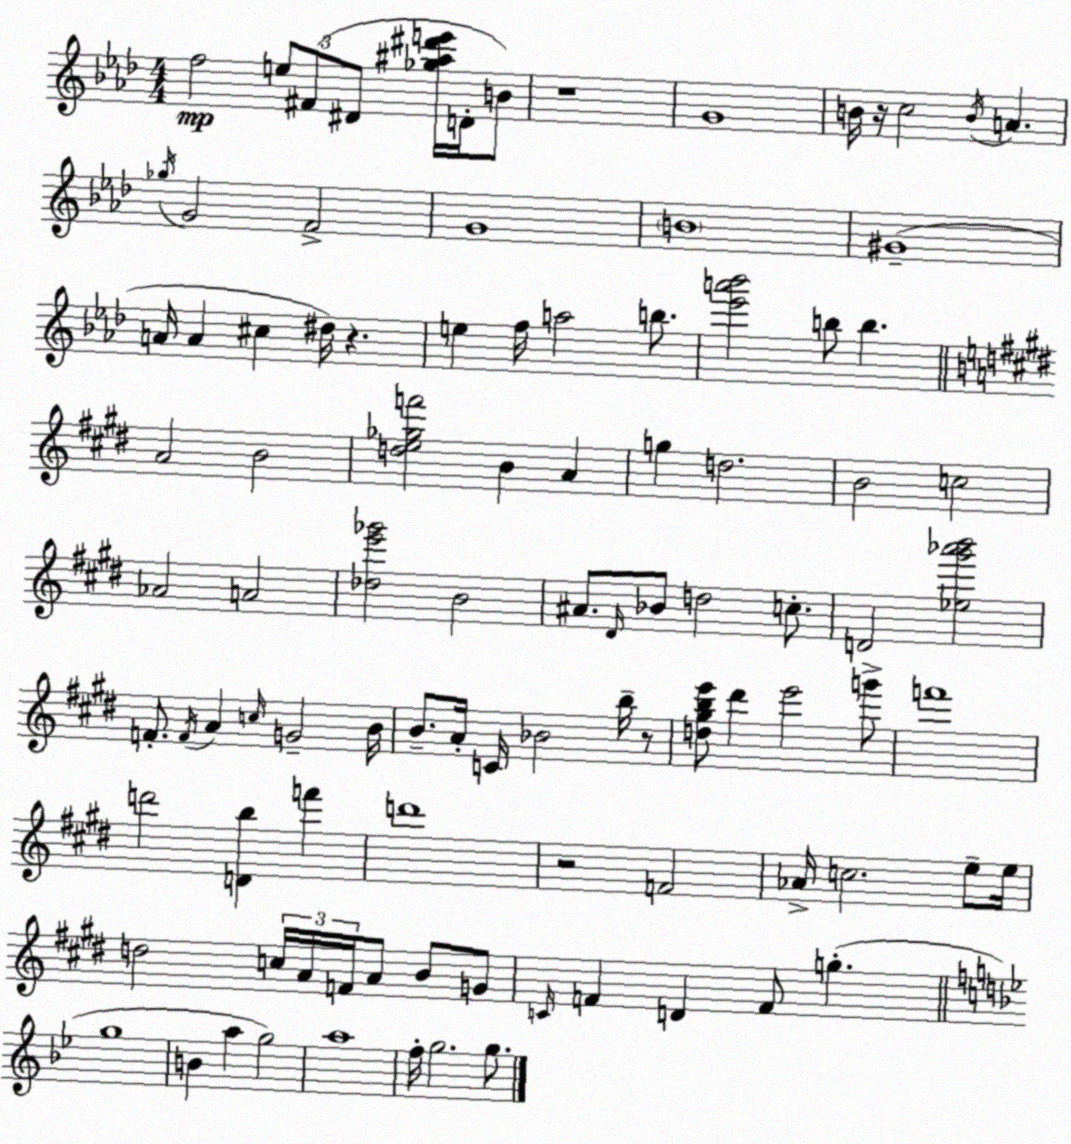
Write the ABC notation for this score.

X:1
T:
M:4/4
L:1/8
K:Ab
!mp!f4 (3=e (^F ^D [_g^a^d'=e']/2 .=D/2 =B) | z8 | G8 | =B/2 z/2 c4 {/=B/2} =A3 |
{/_g/2} =G4 !accent!F4 | G8 | =B8 | (!tenuto!^G8 |
=A/2 =A2 ^c2 ^d/2) z3 | =e2 f/2 =a4 =b3/2 | [e'=a'b']4 =b =b3 ||
K:E
A4 B4 | [=de_g=f']4 B2 A2 | =g2 =d6 | B4 =c4 |
_A4 =A4 | [_de'_g']4 B4 | ^A3/2 {D/2} _B =d4 .=c3/2 | =D4 [_eg'_a'b']4 |
.=F3/2 {/=F/2} A2 {=c/2} !tenuto!=G4 B/2 | !tenuto!B3/2 .A/2 =C/2 _B4 !tenuto!=b/2 z | [=dgbe'] ^d'2 e'4 !accent!=g' | =f'8 |
=d'4 [=Db]2 =f'2 | =d'8 | z4 =F4 | !accent!_A/2 =c6 !tenuto!e e/2 |
=d4 (3=c/2 A/2 =F/2 A B =G | {=C/2} =F2 =D2 =F (.=g3 ||
K:Bb
g8 | =B2 a2 g4) | a8 | .f/2 g6 g3/2 |]